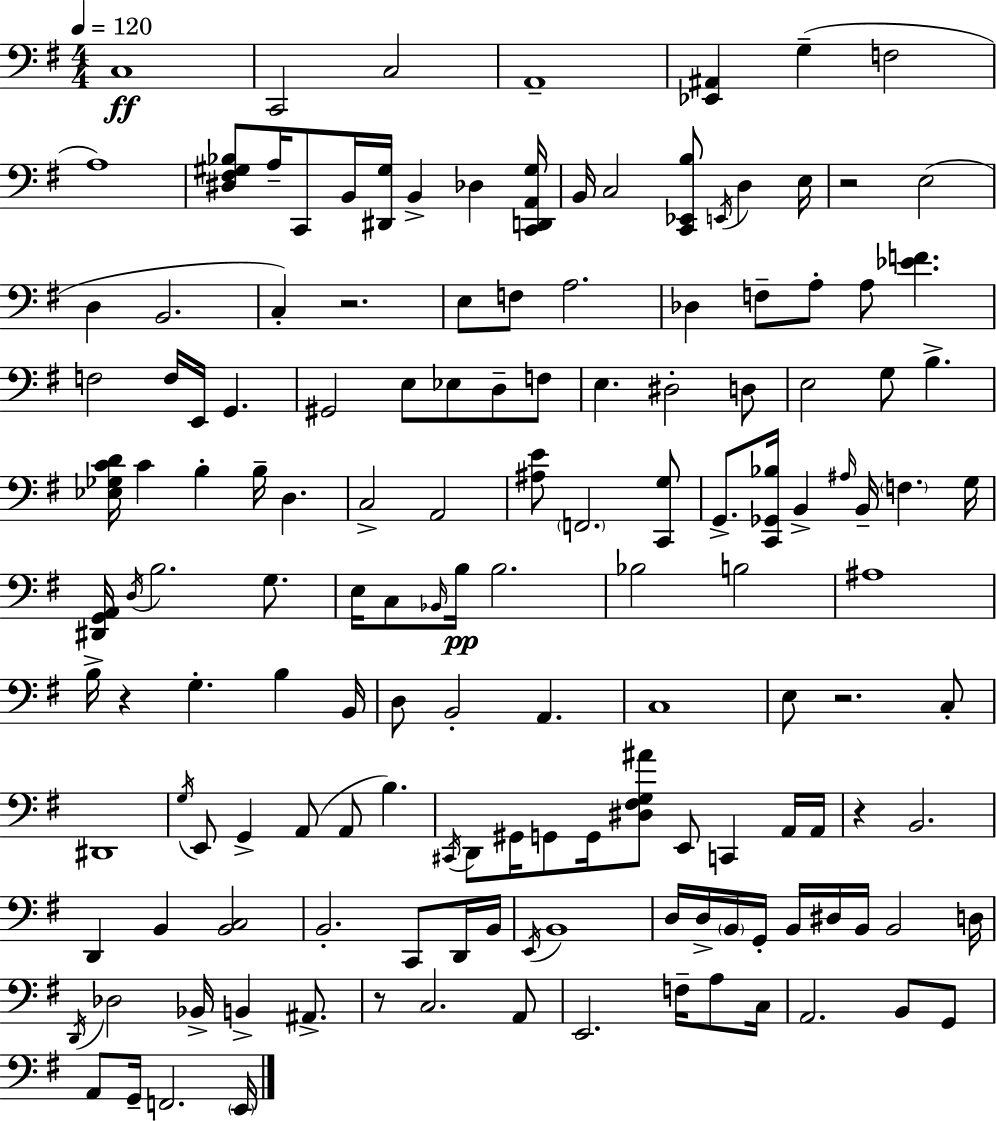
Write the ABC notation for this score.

X:1
T:
M:4/4
L:1/8
Q:1/4=120
K:G clef=bass
!ff!C,8 | C,,4 C,4 | !tenuto!A,,8 | [_E,,^A,,]2 (!tenuto!G,2 =F,4 |
A,8) | [^D,F,^G,_B,] !tenuto!A,/2 C,, =B,,/2 [^D,,^G,]/2 !accent!=B,,2 _D,2 [C,,=D,,A,,^G,]/2 | B,,/2 C,4 [C,,_E,,B,] {/=E,,/2} D,2 =E,/2 | z4 (E,4 |
D,2 B,,6 | .C,2) z6 | E, =F, A,6 | _D,2 !tenuto!=F, .A, A, [_E=F]3 |
=F,4 =F,/2 E,,/2 G,,3 | ^G,,4 E, _E, !tenuto!D, =F, | E,3 .^D,4 =D, | E,4 G, !accent!B,3 |
[_E,_G,CD]/2 C2 .B,2 !tenuto!B,/2 D,3 | !accent!C,4 A,,4 | [^A,E] =F,,6 [C,,G,] | !accent!G,,3/2 [C,,_G,,_B,]/2 !accent!=B,,2 {^A,/2} !tenuto!=B,,/2 =F,3 =G,/2 |
[^D,,G,,A,,]/2 {/=D,/2} B,6 G,3/2 | E,/2 C, {_B,,/2} !pp!=B,/2 =B,6 | _B,4 =B,4 | ^A,8 |
!accent!B,/2 z2 .G,3 B,2 B,,/2 | D, .B,,4 A,,3 | C,8 | E, z6 .C, |
^D,,8 | {/G,/2} E,, !accent!G,,2 (A,, A,, B,3) | {/^C,,/2} D,, ^G,,/2 =G,, =G,,/2 [^D,F,=G,^A] E,, =C,,2 =A,,/2 =A,,/2 | z2 B,,6 |
D,,2 B,,2 [B,,C,]4 | .B,,6 C,, D,,/2 B,,/2 | {/E,,/2} B,,8 | D,/2 !accent!D,/2 B,,/2 .G,,/2 B,,/2 ^D,/2 B,,/2 B,,4 =D,/2 |
{/D,,/2} _D,4 !accent!_B,,/2 !accent!=B,,2 !accent!^A,,3/2 | z C,6 A,, | E,,6 !tenuto!=F,/2 A, C,/2 | A,,6 B,, G,, |
A,, !tenuto!G,,/2 =F,,6 E,,/2 |]